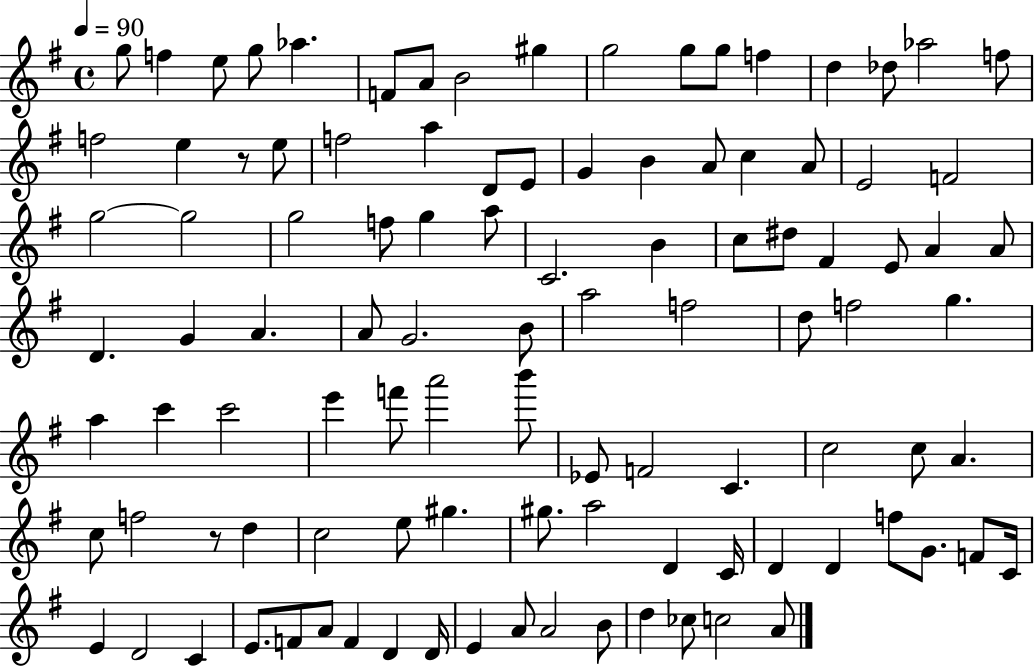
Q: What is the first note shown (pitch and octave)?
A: G5